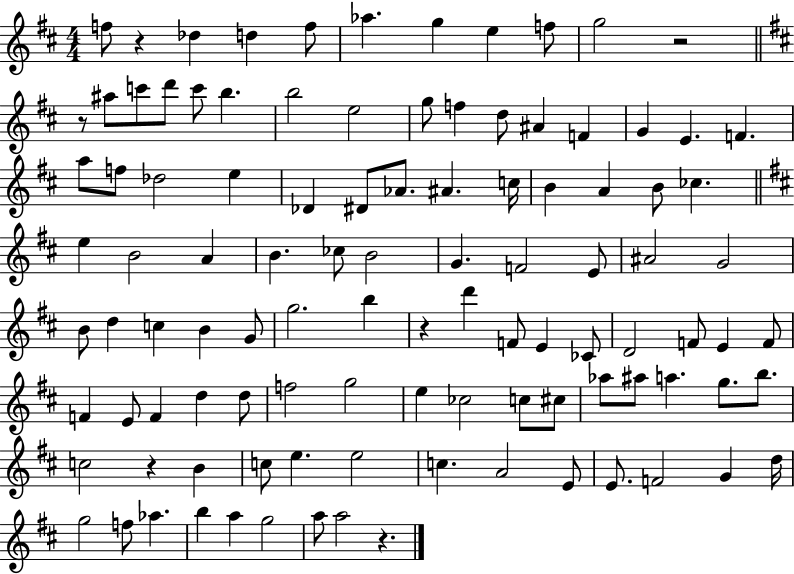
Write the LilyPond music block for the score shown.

{
  \clef treble
  \numericTimeSignature
  \time 4/4
  \key d \major
  f''8 r4 des''4 d''4 f''8 | aes''4. g''4 e''4 f''8 | g''2 r2 | \bar "||" \break \key b \minor r8 ais''8 c'''8 d'''8 c'''8 b''4. | b''2 e''2 | g''8 f''4 d''8 ais'4 f'4 | g'4 e'4. f'4. | \break a''8 f''8 des''2 e''4 | des'4 dis'8 aes'8. ais'4. c''16 | b'4 a'4 b'8 ces''4. | \bar "||" \break \key b \minor e''4 b'2 a'4 | b'4. ces''8 b'2 | g'4. f'2 e'8 | ais'2 g'2 | \break b'8 d''4 c''4 b'4 g'8 | g''2. b''4 | r4 d'''4 f'8 e'4 ces'8 | d'2 f'8 e'4 f'8 | \break f'4 e'8 f'4 d''4 d''8 | f''2 g''2 | e''4 ces''2 c''8 cis''8 | aes''8 ais''8 a''4. g''8. b''8. | \break c''2 r4 b'4 | c''8 e''4. e''2 | c''4. a'2 e'8 | e'8. f'2 g'4 d''16 | \break g''2 f''8 aes''4. | b''4 a''4 g''2 | a''8 a''2 r4. | \bar "|."
}